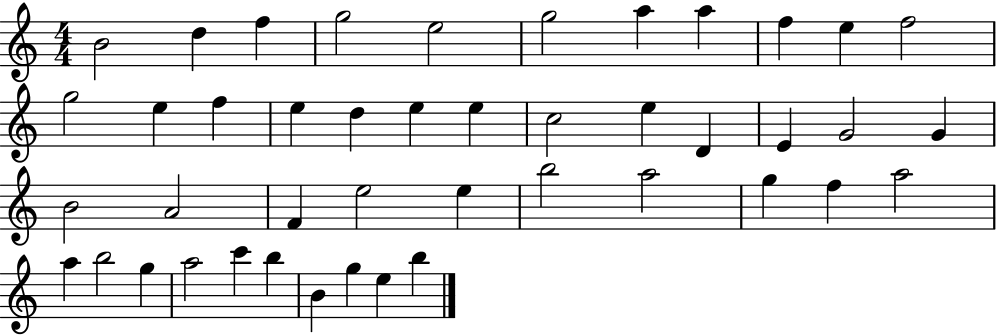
B4/h D5/q F5/q G5/h E5/h G5/h A5/q A5/q F5/q E5/q F5/h G5/h E5/q F5/q E5/q D5/q E5/q E5/q C5/h E5/q D4/q E4/q G4/h G4/q B4/h A4/h F4/q E5/h E5/q B5/h A5/h G5/q F5/q A5/h A5/q B5/h G5/q A5/h C6/q B5/q B4/q G5/q E5/q B5/q